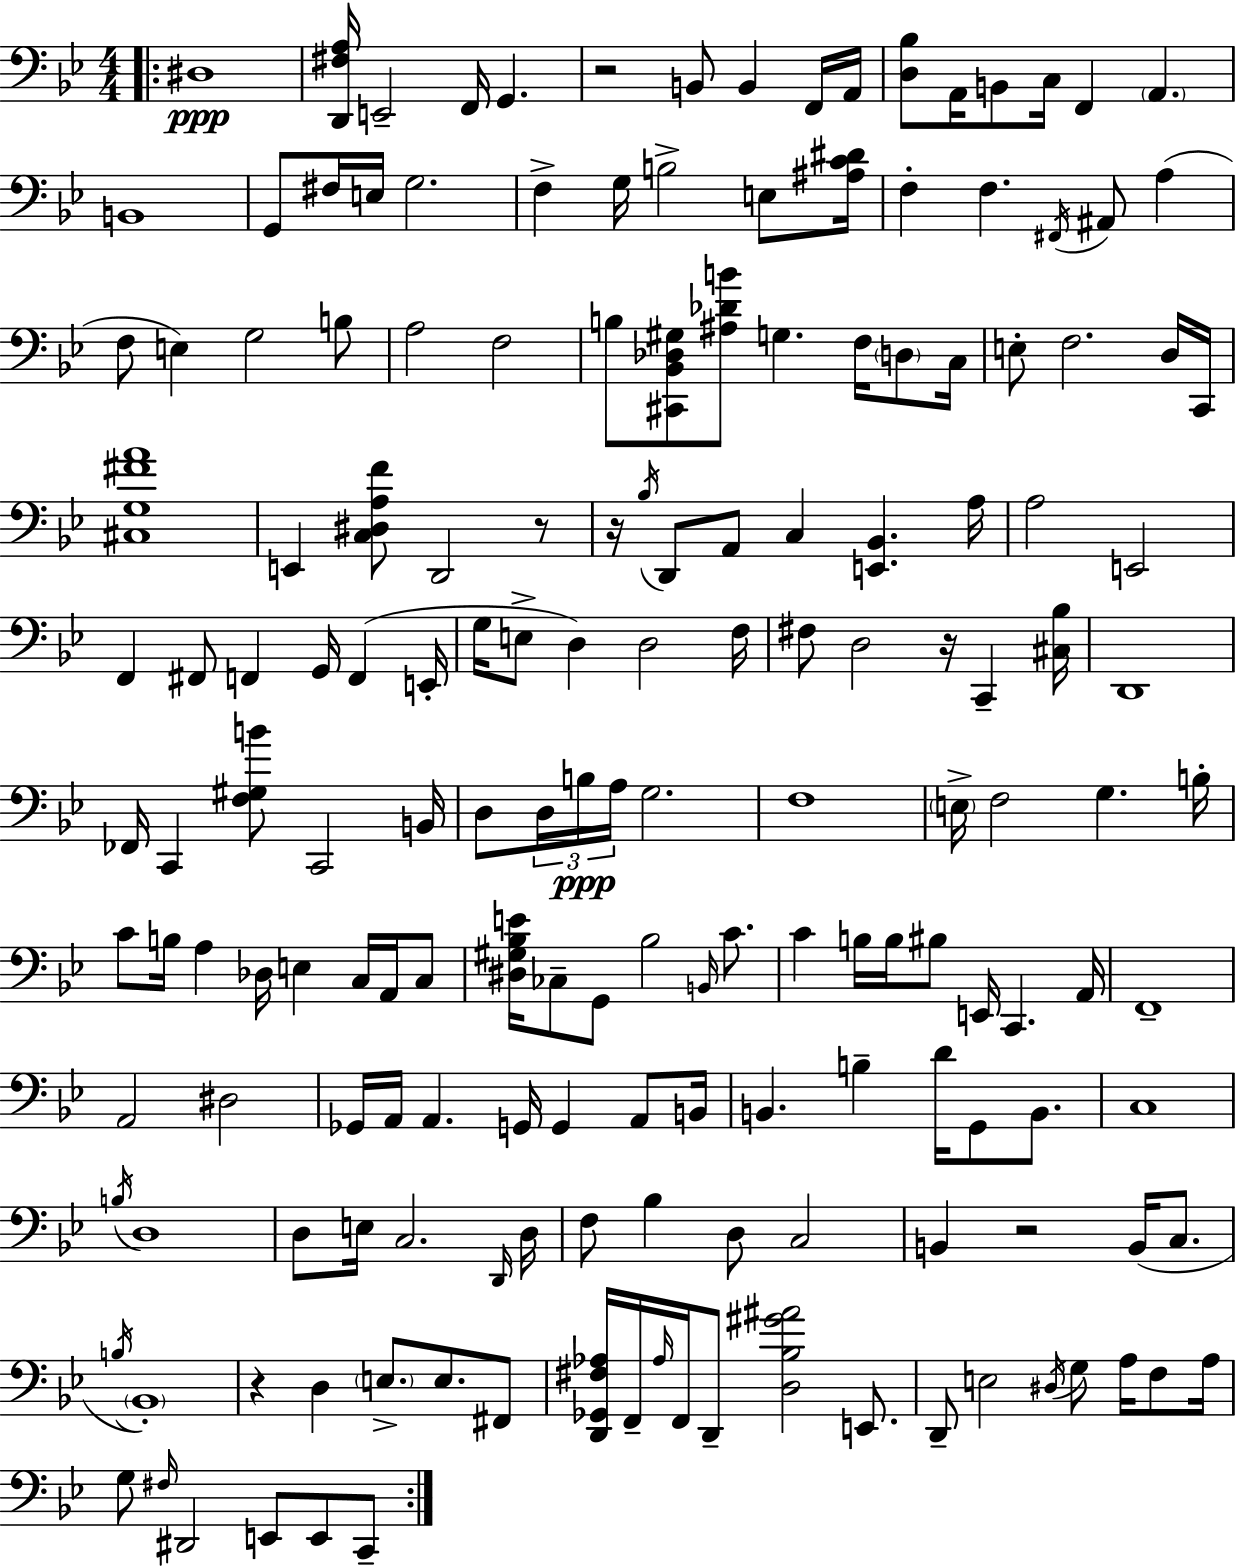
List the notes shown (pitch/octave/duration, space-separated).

D#3/w [D2,F#3,A3]/s E2/h F2/s G2/q. R/h B2/e B2/q F2/s A2/s [D3,Bb3]/e A2/s B2/e C3/s F2/q A2/q. B2/w G2/e F#3/s E3/s G3/h. F3/q G3/s B3/h E3/e [A#3,C4,D#4]/s F3/q F3/q. {F#2/s} A#2/e A3/q F3/e E3/q G3/h B3/e A3/h F3/h B3/e [C#2,Bb2,Db3,G#3]/e [A#3,Db4,B4]/e G3/q. F3/s D3/e C3/s E3/e F3/h. D3/s C2/s [C#3,G3,F#4,A4]/w E2/q [C3,D#3,A3,F4]/e D2/h R/e R/s {Bb3/s} D2/e A2/e C3/q [E2,Bb2]/q. A3/s A3/h E2/h F2/q F#2/e F2/q G2/s F2/q E2/s G3/s E3/e D3/q D3/h F3/s F#3/e D3/h R/s C2/q [C#3,Bb3]/s D2/w Fb2/s C2/q [F3,G#3,B4]/e C2/h B2/s D3/e 3(D3/s B3/s A3/s) G3/h. F3/w E3/s F3/h G3/q. B3/s C4/e B3/s A3/q Db3/s E3/q C3/s A2/s C3/e [D#3,G#3,Bb3,E4]/s Cb3/e G2/e Bb3/h {B2/s} C4/e. C4/q B3/s B3/s B#3/e E2/s C2/q. A2/s F2/w A2/h D#3/h Gb2/s A2/s A2/q. G2/s G2/q A2/e B2/s B2/q. B3/q D4/s G2/e B2/e. C3/w {B3/s} D3/w D3/e E3/s C3/h. {D2/s} D3/s F3/e Bb3/q D3/e C3/h B2/q R/h B2/s C3/e. {B3/s} Bb2/w R/q D3/q E3/e. E3/e. F#2/e [D2,Gb2,F#3,Ab3]/s F2/s {Ab3/s} F2/s D2/e [D3,Bb3,G#4,A#4]/h E2/e. D2/e E3/h {D#3/s} G3/e A3/s F3/e A3/s G3/e {F#3/s} D#2/h E2/e E2/e C2/e